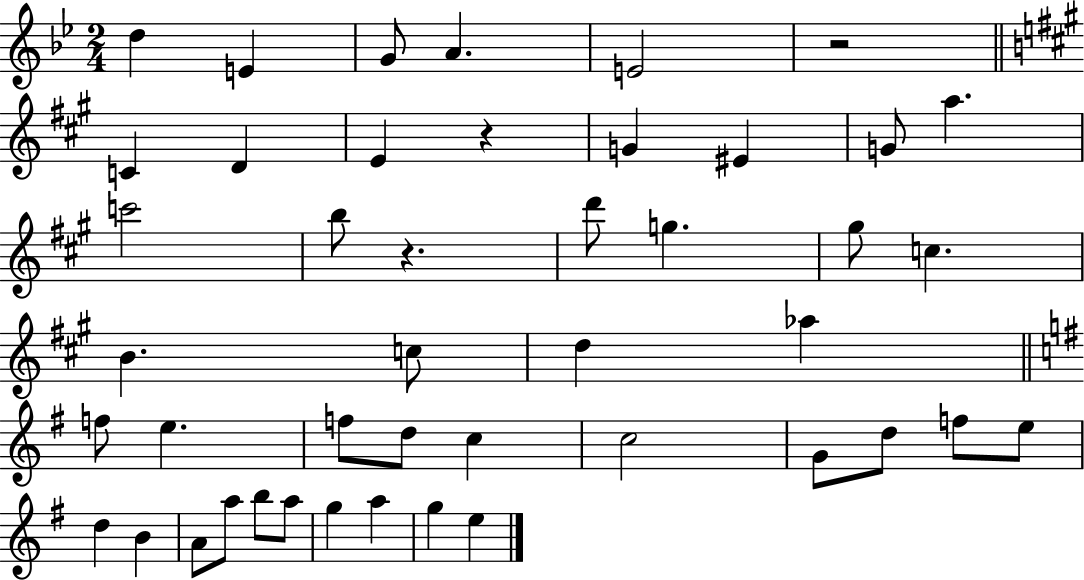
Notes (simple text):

D5/q E4/q G4/e A4/q. E4/h R/h C4/q D4/q E4/q R/q G4/q E#4/q G4/e A5/q. C6/h B5/e R/q. D6/e G5/q. G#5/e C5/q. B4/q. C5/e D5/q Ab5/q F5/e E5/q. F5/e D5/e C5/q C5/h G4/e D5/e F5/e E5/e D5/q B4/q A4/e A5/e B5/e A5/e G5/q A5/q G5/q E5/q